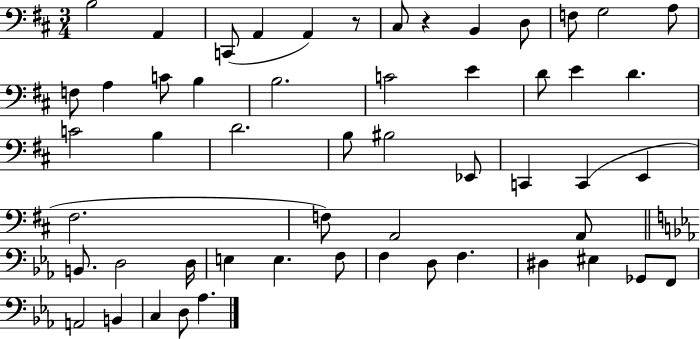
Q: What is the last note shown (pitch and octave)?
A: Ab3